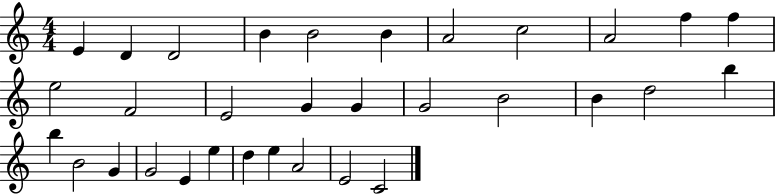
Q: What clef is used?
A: treble